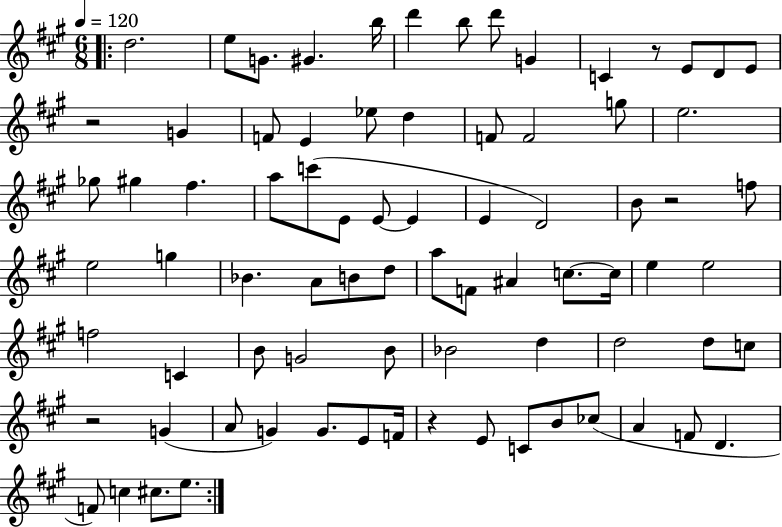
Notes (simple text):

D5/h. E5/e G4/e. G#4/q. B5/s D6/q B5/e D6/e G4/q C4/q R/e E4/e D4/e E4/e R/h G4/q F4/e E4/q Eb5/e D5/q F4/e F4/h G5/e E5/h. Gb5/e G#5/q F#5/q. A5/e C6/e E4/e E4/e E4/q E4/q D4/h B4/e R/h F5/e E5/h G5/q Bb4/q. A4/e B4/e D5/e A5/e F4/e A#4/q C5/e. C5/s E5/q E5/h F5/h C4/q B4/e G4/h B4/e Bb4/h D5/q D5/h D5/e C5/e R/h G4/q A4/e G4/q G4/e. E4/e F4/s R/q E4/e C4/e B4/e Cb5/e A4/q F4/e D4/q. F4/e C5/q C#5/e. E5/e.